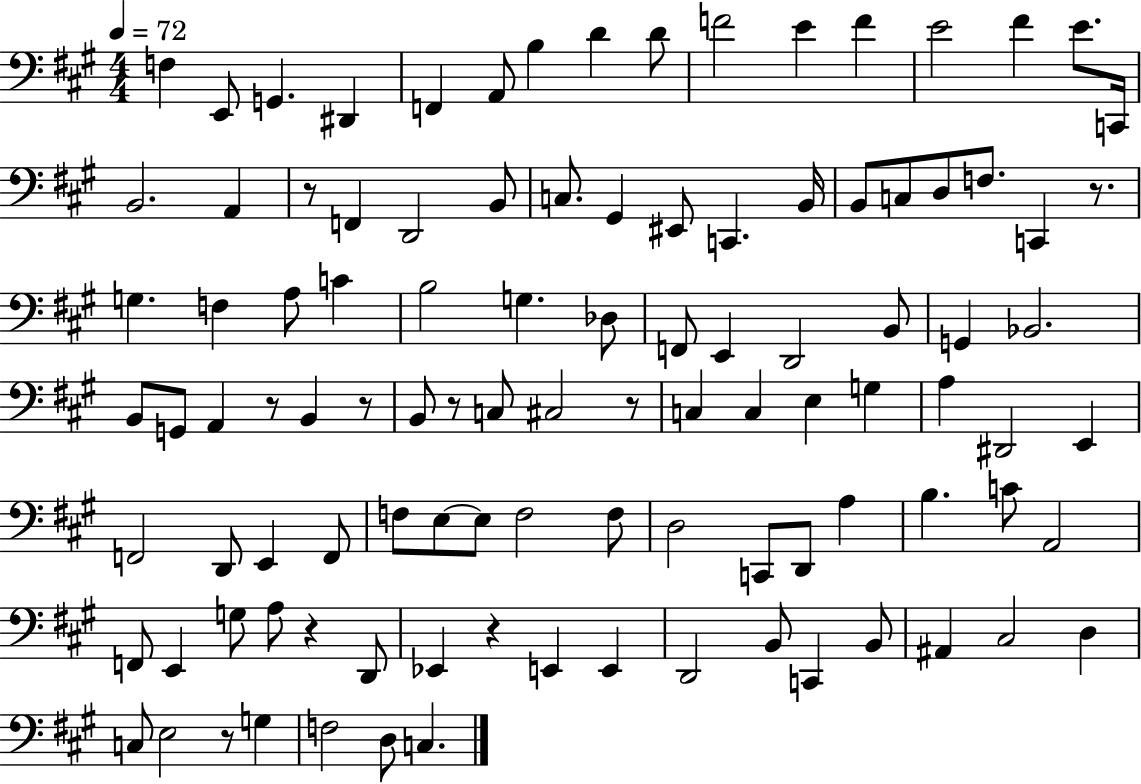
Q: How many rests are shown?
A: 9